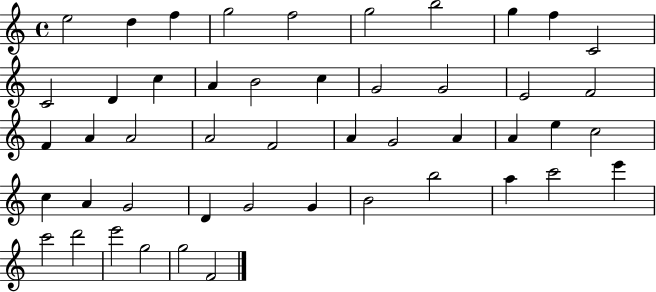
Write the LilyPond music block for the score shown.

{
  \clef treble
  \time 4/4
  \defaultTimeSignature
  \key c \major
  e''2 d''4 f''4 | g''2 f''2 | g''2 b''2 | g''4 f''4 c'2 | \break c'2 d'4 c''4 | a'4 b'2 c''4 | g'2 g'2 | e'2 f'2 | \break f'4 a'4 a'2 | a'2 f'2 | a'4 g'2 a'4 | a'4 e''4 c''2 | \break c''4 a'4 g'2 | d'4 g'2 g'4 | b'2 b''2 | a''4 c'''2 e'''4 | \break c'''2 d'''2 | e'''2 g''2 | g''2 f'2 | \bar "|."
}